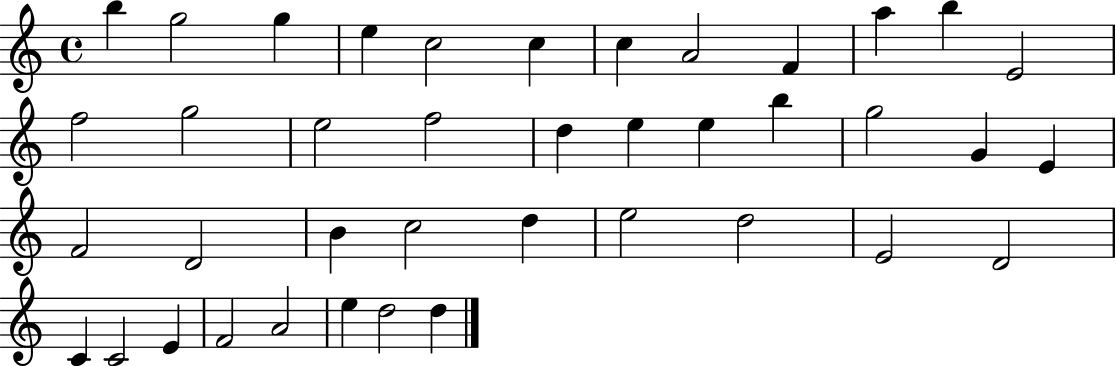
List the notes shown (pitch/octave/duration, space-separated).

B5/q G5/h G5/q E5/q C5/h C5/q C5/q A4/h F4/q A5/q B5/q E4/h F5/h G5/h E5/h F5/h D5/q E5/q E5/q B5/q G5/h G4/q E4/q F4/h D4/h B4/q C5/h D5/q E5/h D5/h E4/h D4/h C4/q C4/h E4/q F4/h A4/h E5/q D5/h D5/q